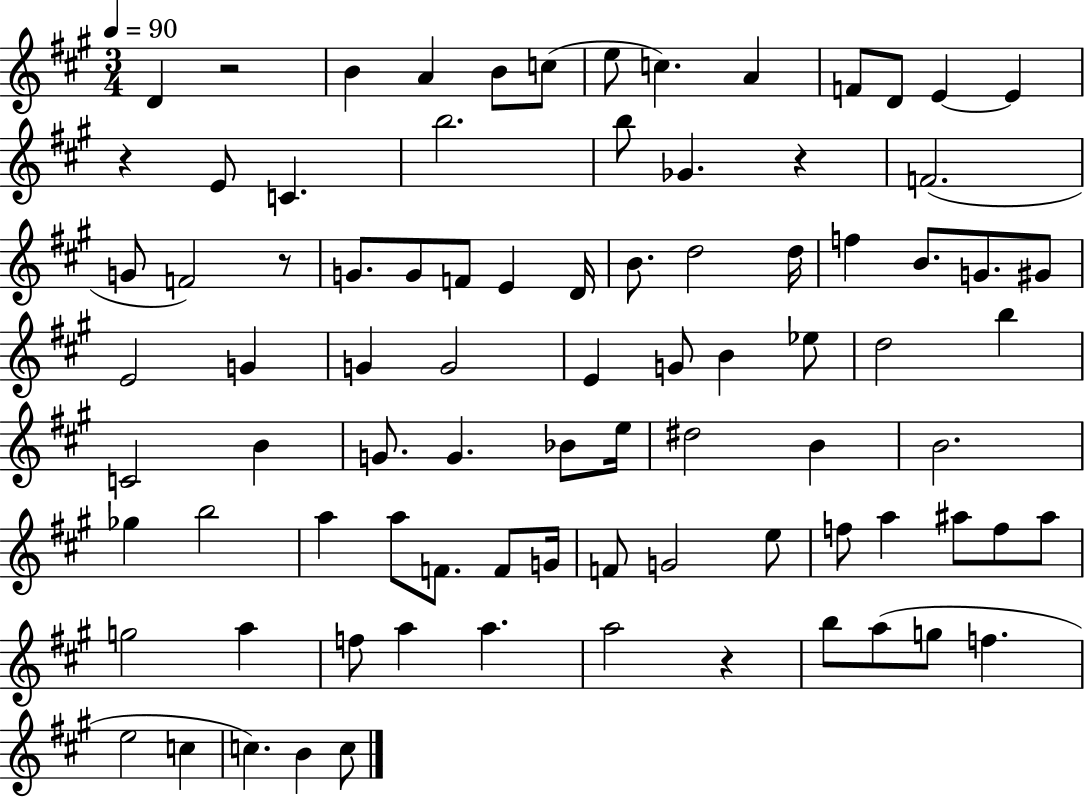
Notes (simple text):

D4/q R/h B4/q A4/q B4/e C5/e E5/e C5/q. A4/q F4/e D4/e E4/q E4/q R/q E4/e C4/q. B5/h. B5/e Gb4/q. R/q F4/h. G4/e F4/h R/e G4/e. G4/e F4/e E4/q D4/s B4/e. D5/h D5/s F5/q B4/e. G4/e. G#4/e E4/h G4/q G4/q G4/h E4/q G4/e B4/q Eb5/e D5/h B5/q C4/h B4/q G4/e. G4/q. Bb4/e E5/s D#5/h B4/q B4/h. Gb5/q B5/h A5/q A5/e F4/e. F4/e G4/s F4/e G4/h E5/e F5/e A5/q A#5/e F5/e A#5/e G5/h A5/q F5/e A5/q A5/q. A5/h R/q B5/e A5/e G5/e F5/q. E5/h C5/q C5/q. B4/q C5/e